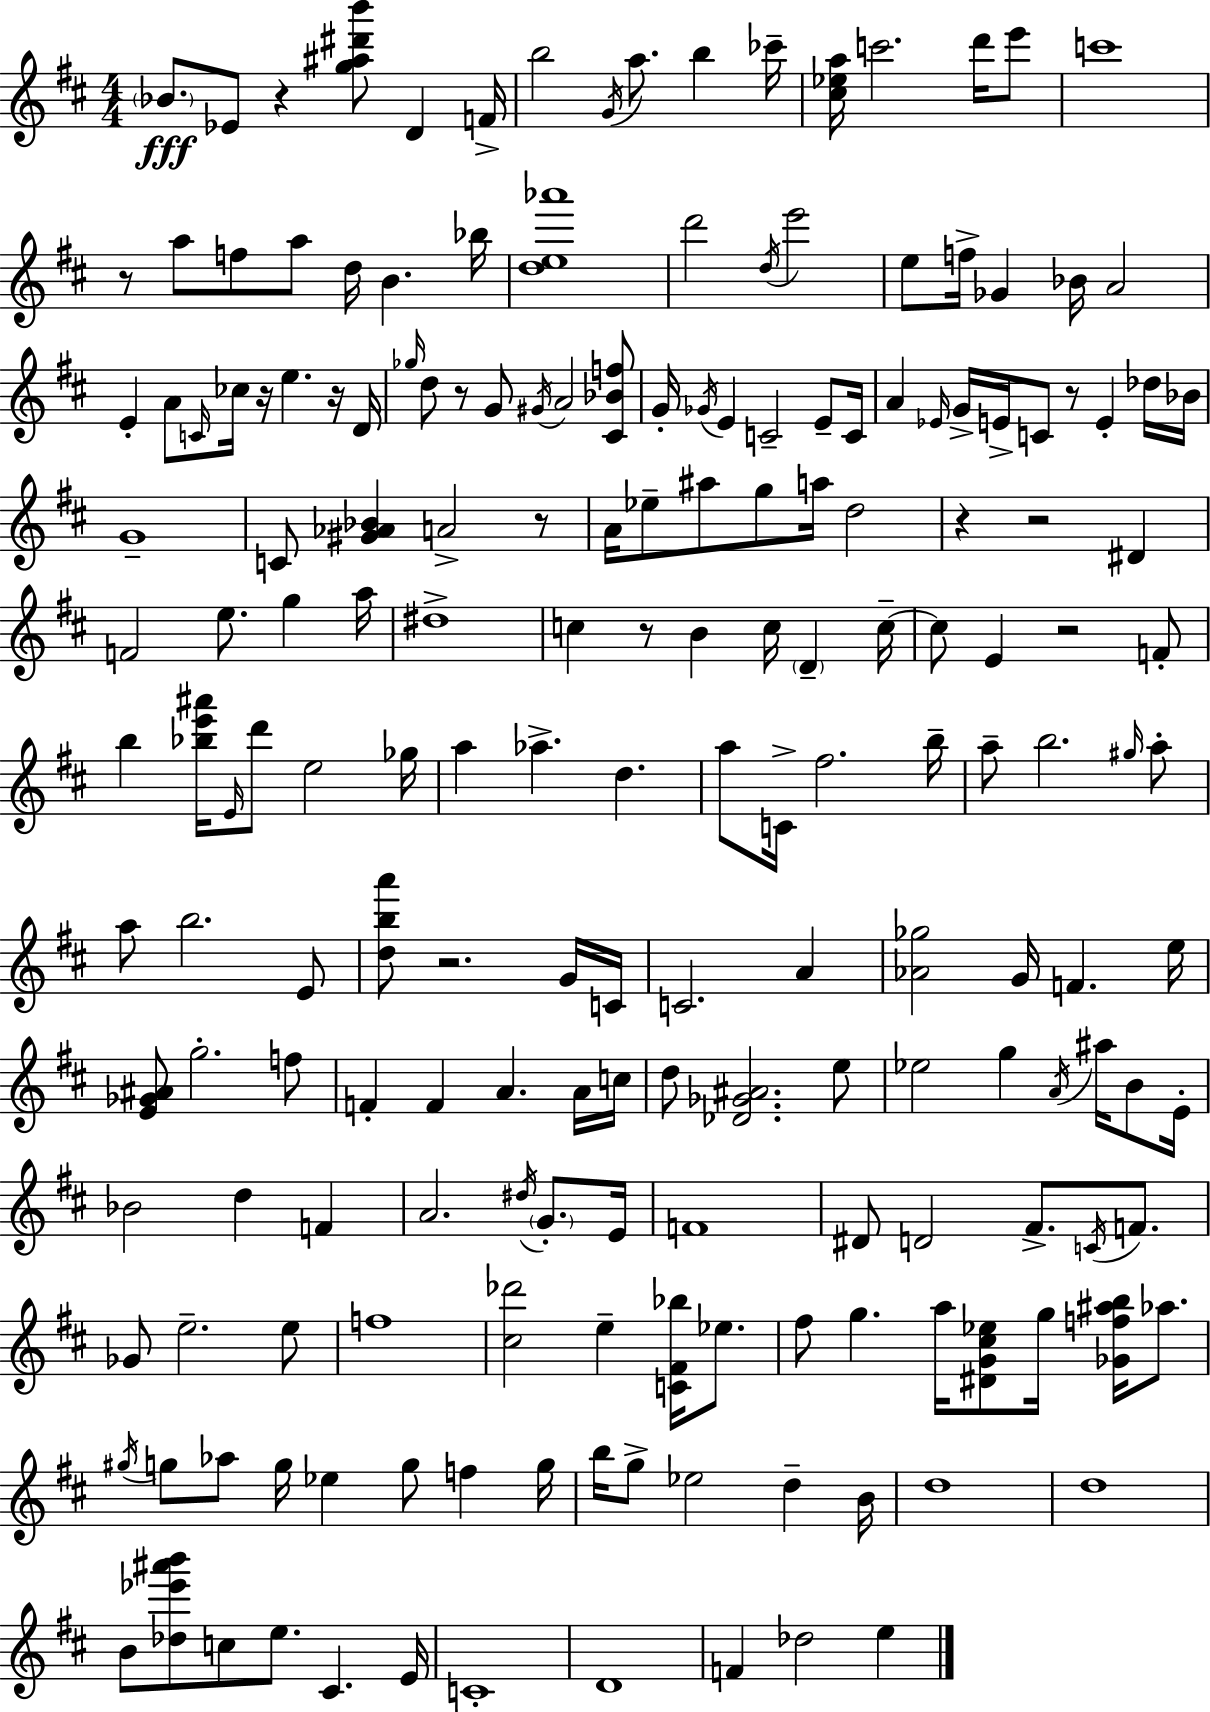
Bb4/e. Eb4/e R/q [G5,A#5,D#6,B6]/e D4/q F4/s B5/h {G4/s} A5/e. B5/q Cb6/s [C#5,Eb5,A5]/s C6/h. D6/s E6/e C6/w R/e A5/e F5/e A5/e D5/s B4/q. Bb5/s [D5,E5,Ab6]/w D6/h {D5/s} E6/h E5/e F5/s Gb4/q Bb4/s A4/h E4/q A4/e {C4/s} Cb5/s R/s E5/q. R/s D4/s {Gb5/s} D5/e R/e G4/e {G#4/s} A4/h [C#4,Bb4,F5]/e G4/s {Gb4/s} E4/q C4/h E4/e C4/s A4/q {Eb4/s} G4/s E4/s C4/e R/e E4/q Db5/s Bb4/s G4/w C4/e [G#4,Ab4,Bb4]/q A4/h R/e A4/s Eb5/e A#5/e G5/e A5/s D5/h R/q R/h D#4/q F4/h E5/e. G5/q A5/s D#5/w C5/q R/e B4/q C5/s D4/q C5/s C5/e E4/q R/h F4/e B5/q [Bb5,E6,A#6]/s {E4/s} D6/e E5/h Gb5/s A5/q Ab5/q. D5/q. A5/e C4/s F#5/h. B5/s A5/e B5/h. {G#5/s} A5/e A5/e B5/h. E4/e [D5,B5,A6]/e R/h. G4/s C4/s C4/h. A4/q [Ab4,Gb5]/h G4/s F4/q. E5/s [E4,Gb4,A#4]/e G5/h. F5/e F4/q F4/q A4/q. A4/s C5/s D5/e [Db4,Gb4,A#4]/h. E5/e Eb5/h G5/q {A4/s} A#5/s B4/e E4/s Bb4/h D5/q F4/q A4/h. {D#5/s} G4/e. E4/s F4/w D#4/e D4/h F#4/e. {C4/s} F4/e. Gb4/e E5/h. E5/e F5/w [C#5,Db6]/h E5/q [C4,F#4,Bb5]/s Eb5/e. F#5/e G5/q. A5/s [D#4,G4,C#5,Eb5]/e G5/s [Gb4,F5,A#5,B5]/s Ab5/e. {G#5/s} G5/e Ab5/e G5/s Eb5/q G5/e F5/q G5/s B5/s G5/e Eb5/h D5/q B4/s D5/w D5/w B4/e [Db5,Eb6,A#6,B6]/e C5/e E5/e. C#4/q. E4/s C4/w D4/w F4/q Db5/h E5/q